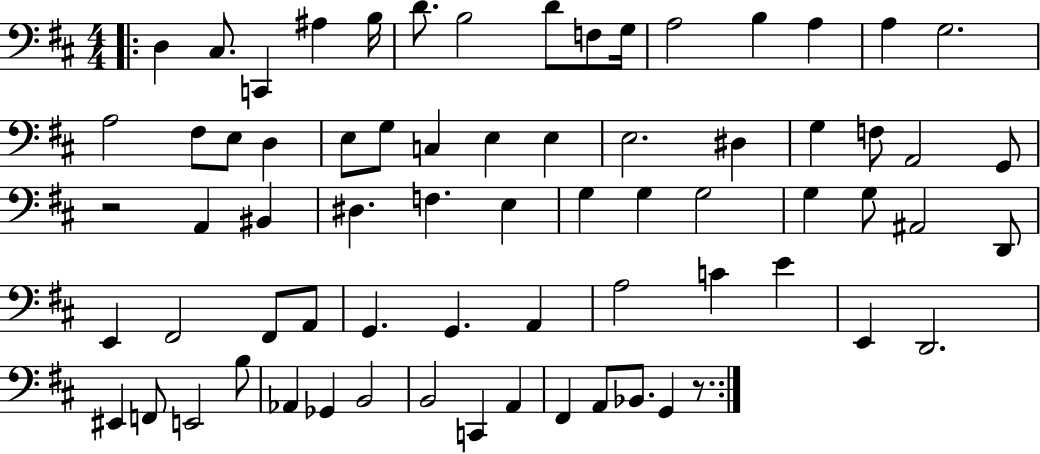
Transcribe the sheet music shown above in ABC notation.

X:1
T:
M:4/4
L:1/8
K:D clef=bass
|: D,2 C,3/2 =C,,2 ^A,2 B,/2 | D3/2 B,4 D =F, G,/2 | A,4 B,2 A,2 | A,2 G,6 |
A,4 F, E, D,2 | E, G, =C,2 E,2 E,2 | E,6 ^D,2 | G,2 =F, A,,4 G,, |
z4 A,,2 ^B,,2 | ^D,3 =F,3 E,2 | G,2 G,2 G,4 | G,2 G, ^A,,4 D,, |
E,,2 F,,4 F,, A,, | G,,3 G,,3 A,,2 | A,4 =C2 E2 | E,,2 D,,6 |
^E,,2 =F,, =E,,4 B, | _A,,2 _G,,2 B,,4 | B,,4 =C,,2 A,,2 | F,,2 A,, _B,,3/2 G,,2 z3/2 :|